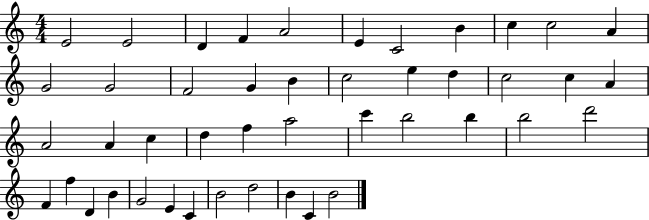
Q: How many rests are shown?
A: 0